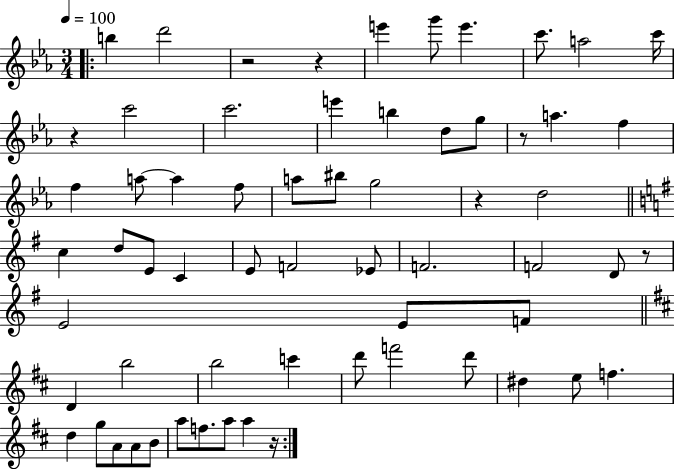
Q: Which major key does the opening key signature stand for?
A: Eb major